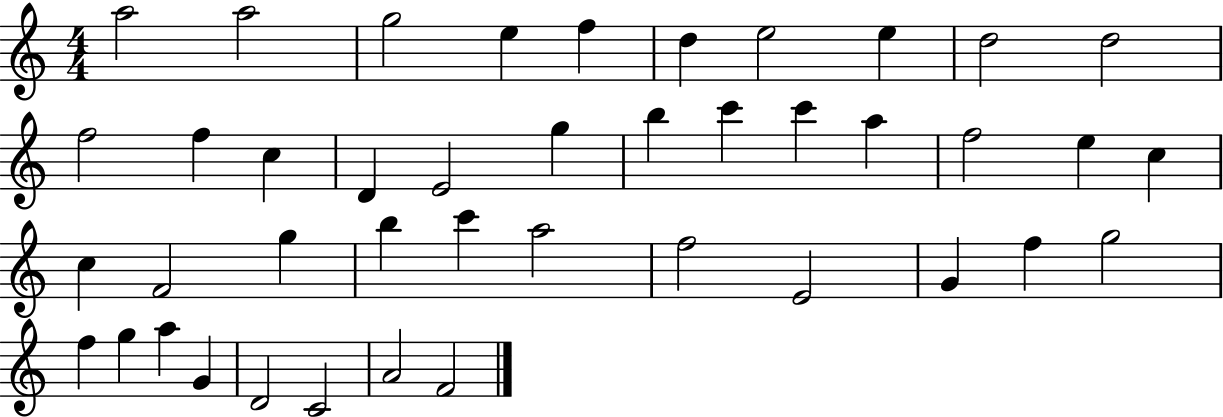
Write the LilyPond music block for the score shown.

{
  \clef treble
  \numericTimeSignature
  \time 4/4
  \key c \major
  a''2 a''2 | g''2 e''4 f''4 | d''4 e''2 e''4 | d''2 d''2 | \break f''2 f''4 c''4 | d'4 e'2 g''4 | b''4 c'''4 c'''4 a''4 | f''2 e''4 c''4 | \break c''4 f'2 g''4 | b''4 c'''4 a''2 | f''2 e'2 | g'4 f''4 g''2 | \break f''4 g''4 a''4 g'4 | d'2 c'2 | a'2 f'2 | \bar "|."
}